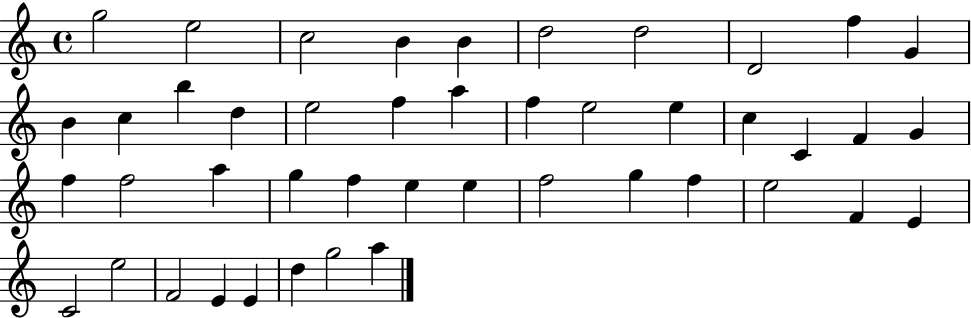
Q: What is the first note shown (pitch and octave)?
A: G5